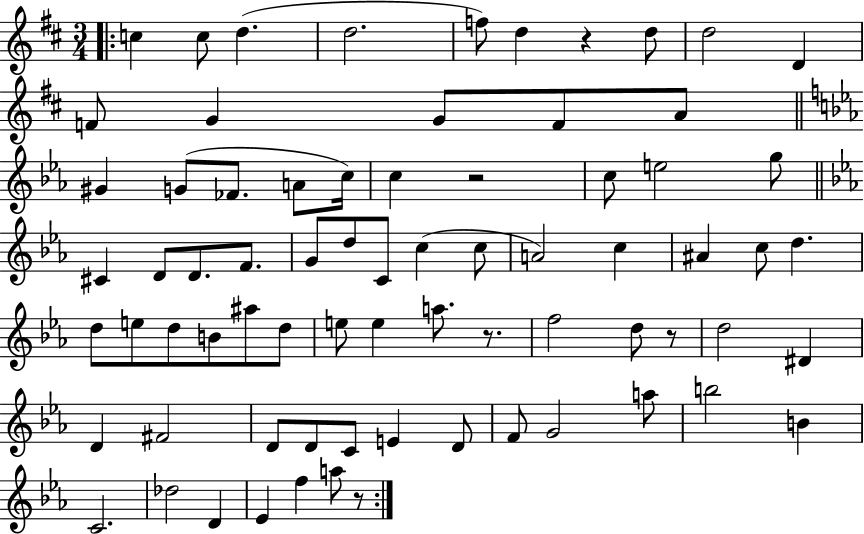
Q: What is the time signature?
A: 3/4